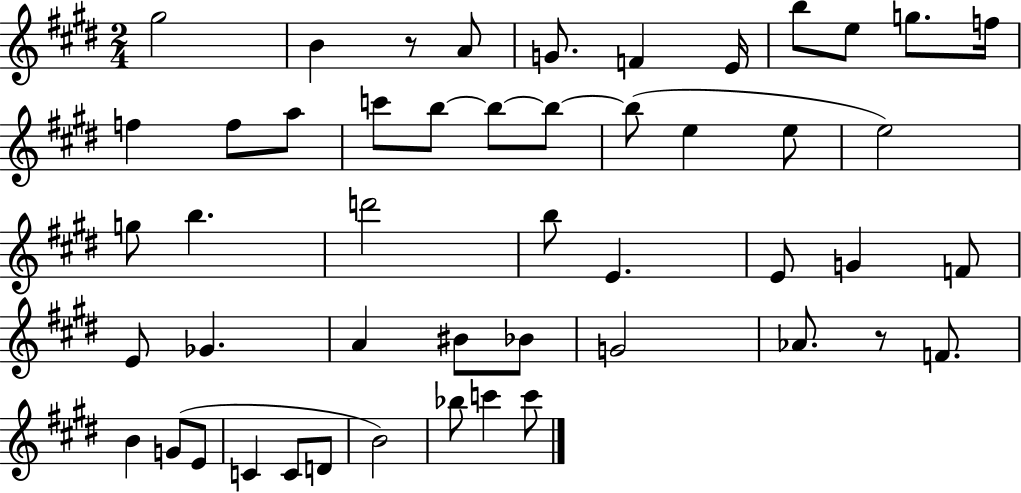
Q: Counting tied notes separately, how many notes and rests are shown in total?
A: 49